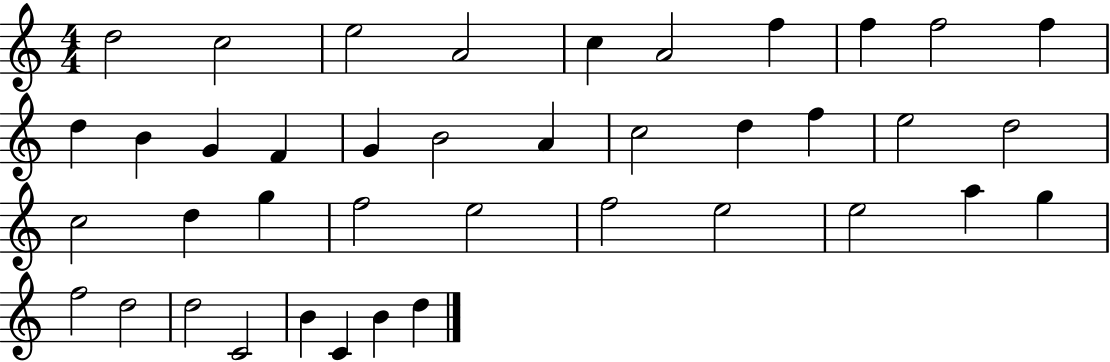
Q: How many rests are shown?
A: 0